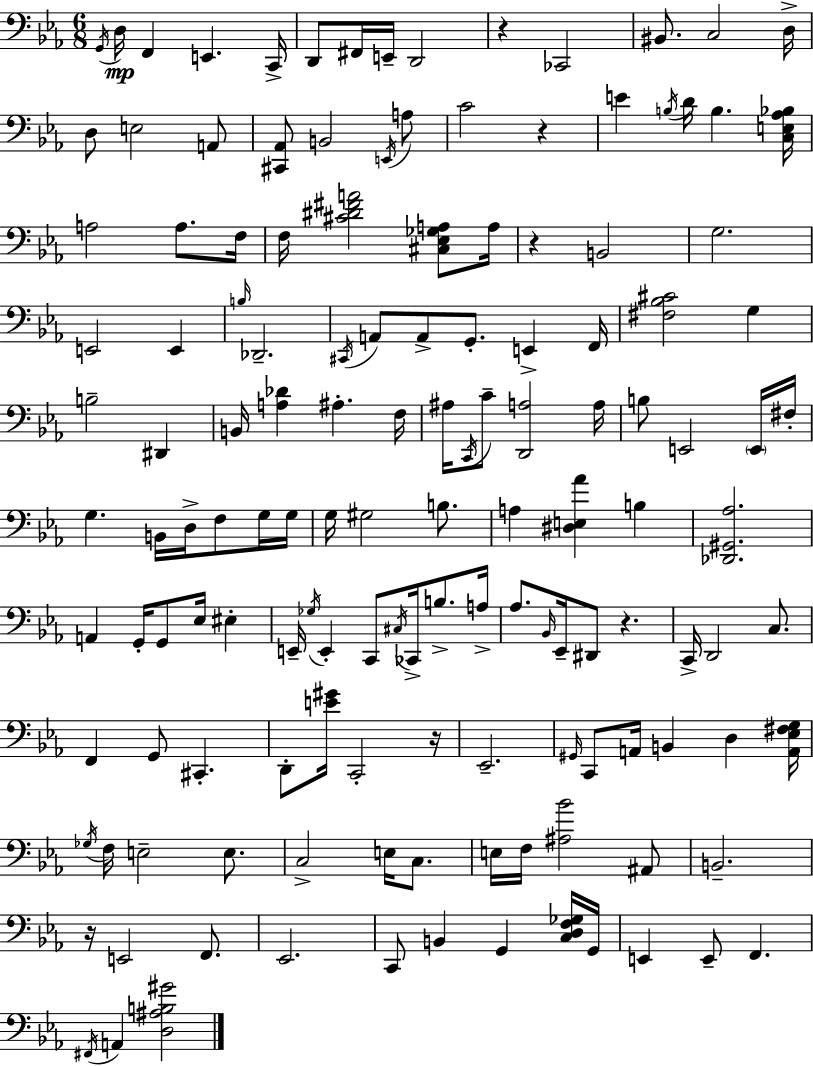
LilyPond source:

{
  \clef bass
  \numericTimeSignature
  \time 6/8
  \key c \minor
  \acciaccatura { g,16 }\mp d16 f,4 e,4. c,16-> | d,8 fis,16 e,16-- d,2 | r4 ces,2 | bis,8. c2 d16-> | \break d8 e2 a,8 | <cis, aes,>8 b,2 \acciaccatura { e,16 } a8 | c'2 r4 | e'4 \acciaccatura { b16 } d'16 b4. <c e aes bes>16 | \break a2 a8. f16 | f16 <cis' dis' fis' a'>2 <cis ees ges a>8 a16 | r4 b,2 | g2. | \break e,2 e,4 | \grace { b16 } des,2.-- | \acciaccatura { cis,16 } a,8 a,8-> g,8.-. e,4-> f,16 | <fis bes cis'>2 g4 | \break b2-- dis,4 | b,16 <a des'>4 ais4.-. f16 | ais16 \acciaccatura { c,16 } c'8-- <d, a>2 a16 | b8 e,2 \parenthesize e,16 fis16-. | \break g4. b,16 d16-> f8 g16 g16 | g16 gis2 b8. | a4 <dis e aes'>4 b4 | <des, gis, aes>2. | \break a,4 g,16-. g,8 ees16 eis4-. | e,16-- \acciaccatura { ges16 } e,4-. c,8 \acciaccatura { cis16 } ces,16-> b8.-> a16-> | aes8. \grace { bes,16 } ees,16-- dis,8 r4. | c,16-> d,2 c8. | \break f,4 g,8 cis,4.-. | d,8-. <e' gis'>16 c,2-. r16 | ees,2.-- | \grace { gis,16 } c,8 a,16 b,4 d4 <a, ees fis g>16 | \break \acciaccatura { ges16 } f16 e2-- e8. | c2-> e16 c8. | e16 f16 <ais bes'>2 ais,8 | b,2.-- | \break r16 e,2 f,8. | ees,2. | c,8 b,4 g,4 <c d f ges>16 g,16 | e,4 e,8-- f,4. | \break \acciaccatura { fis,16 } a,4 <d ais b gis'>2 | \bar "|."
}